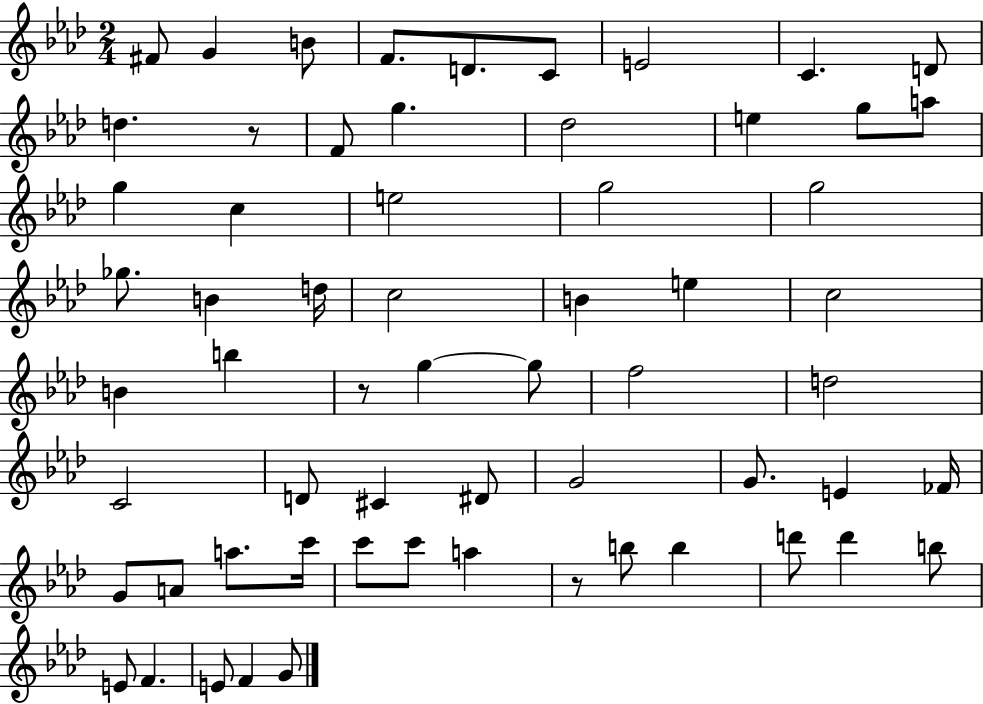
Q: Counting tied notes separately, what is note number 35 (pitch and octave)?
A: C4